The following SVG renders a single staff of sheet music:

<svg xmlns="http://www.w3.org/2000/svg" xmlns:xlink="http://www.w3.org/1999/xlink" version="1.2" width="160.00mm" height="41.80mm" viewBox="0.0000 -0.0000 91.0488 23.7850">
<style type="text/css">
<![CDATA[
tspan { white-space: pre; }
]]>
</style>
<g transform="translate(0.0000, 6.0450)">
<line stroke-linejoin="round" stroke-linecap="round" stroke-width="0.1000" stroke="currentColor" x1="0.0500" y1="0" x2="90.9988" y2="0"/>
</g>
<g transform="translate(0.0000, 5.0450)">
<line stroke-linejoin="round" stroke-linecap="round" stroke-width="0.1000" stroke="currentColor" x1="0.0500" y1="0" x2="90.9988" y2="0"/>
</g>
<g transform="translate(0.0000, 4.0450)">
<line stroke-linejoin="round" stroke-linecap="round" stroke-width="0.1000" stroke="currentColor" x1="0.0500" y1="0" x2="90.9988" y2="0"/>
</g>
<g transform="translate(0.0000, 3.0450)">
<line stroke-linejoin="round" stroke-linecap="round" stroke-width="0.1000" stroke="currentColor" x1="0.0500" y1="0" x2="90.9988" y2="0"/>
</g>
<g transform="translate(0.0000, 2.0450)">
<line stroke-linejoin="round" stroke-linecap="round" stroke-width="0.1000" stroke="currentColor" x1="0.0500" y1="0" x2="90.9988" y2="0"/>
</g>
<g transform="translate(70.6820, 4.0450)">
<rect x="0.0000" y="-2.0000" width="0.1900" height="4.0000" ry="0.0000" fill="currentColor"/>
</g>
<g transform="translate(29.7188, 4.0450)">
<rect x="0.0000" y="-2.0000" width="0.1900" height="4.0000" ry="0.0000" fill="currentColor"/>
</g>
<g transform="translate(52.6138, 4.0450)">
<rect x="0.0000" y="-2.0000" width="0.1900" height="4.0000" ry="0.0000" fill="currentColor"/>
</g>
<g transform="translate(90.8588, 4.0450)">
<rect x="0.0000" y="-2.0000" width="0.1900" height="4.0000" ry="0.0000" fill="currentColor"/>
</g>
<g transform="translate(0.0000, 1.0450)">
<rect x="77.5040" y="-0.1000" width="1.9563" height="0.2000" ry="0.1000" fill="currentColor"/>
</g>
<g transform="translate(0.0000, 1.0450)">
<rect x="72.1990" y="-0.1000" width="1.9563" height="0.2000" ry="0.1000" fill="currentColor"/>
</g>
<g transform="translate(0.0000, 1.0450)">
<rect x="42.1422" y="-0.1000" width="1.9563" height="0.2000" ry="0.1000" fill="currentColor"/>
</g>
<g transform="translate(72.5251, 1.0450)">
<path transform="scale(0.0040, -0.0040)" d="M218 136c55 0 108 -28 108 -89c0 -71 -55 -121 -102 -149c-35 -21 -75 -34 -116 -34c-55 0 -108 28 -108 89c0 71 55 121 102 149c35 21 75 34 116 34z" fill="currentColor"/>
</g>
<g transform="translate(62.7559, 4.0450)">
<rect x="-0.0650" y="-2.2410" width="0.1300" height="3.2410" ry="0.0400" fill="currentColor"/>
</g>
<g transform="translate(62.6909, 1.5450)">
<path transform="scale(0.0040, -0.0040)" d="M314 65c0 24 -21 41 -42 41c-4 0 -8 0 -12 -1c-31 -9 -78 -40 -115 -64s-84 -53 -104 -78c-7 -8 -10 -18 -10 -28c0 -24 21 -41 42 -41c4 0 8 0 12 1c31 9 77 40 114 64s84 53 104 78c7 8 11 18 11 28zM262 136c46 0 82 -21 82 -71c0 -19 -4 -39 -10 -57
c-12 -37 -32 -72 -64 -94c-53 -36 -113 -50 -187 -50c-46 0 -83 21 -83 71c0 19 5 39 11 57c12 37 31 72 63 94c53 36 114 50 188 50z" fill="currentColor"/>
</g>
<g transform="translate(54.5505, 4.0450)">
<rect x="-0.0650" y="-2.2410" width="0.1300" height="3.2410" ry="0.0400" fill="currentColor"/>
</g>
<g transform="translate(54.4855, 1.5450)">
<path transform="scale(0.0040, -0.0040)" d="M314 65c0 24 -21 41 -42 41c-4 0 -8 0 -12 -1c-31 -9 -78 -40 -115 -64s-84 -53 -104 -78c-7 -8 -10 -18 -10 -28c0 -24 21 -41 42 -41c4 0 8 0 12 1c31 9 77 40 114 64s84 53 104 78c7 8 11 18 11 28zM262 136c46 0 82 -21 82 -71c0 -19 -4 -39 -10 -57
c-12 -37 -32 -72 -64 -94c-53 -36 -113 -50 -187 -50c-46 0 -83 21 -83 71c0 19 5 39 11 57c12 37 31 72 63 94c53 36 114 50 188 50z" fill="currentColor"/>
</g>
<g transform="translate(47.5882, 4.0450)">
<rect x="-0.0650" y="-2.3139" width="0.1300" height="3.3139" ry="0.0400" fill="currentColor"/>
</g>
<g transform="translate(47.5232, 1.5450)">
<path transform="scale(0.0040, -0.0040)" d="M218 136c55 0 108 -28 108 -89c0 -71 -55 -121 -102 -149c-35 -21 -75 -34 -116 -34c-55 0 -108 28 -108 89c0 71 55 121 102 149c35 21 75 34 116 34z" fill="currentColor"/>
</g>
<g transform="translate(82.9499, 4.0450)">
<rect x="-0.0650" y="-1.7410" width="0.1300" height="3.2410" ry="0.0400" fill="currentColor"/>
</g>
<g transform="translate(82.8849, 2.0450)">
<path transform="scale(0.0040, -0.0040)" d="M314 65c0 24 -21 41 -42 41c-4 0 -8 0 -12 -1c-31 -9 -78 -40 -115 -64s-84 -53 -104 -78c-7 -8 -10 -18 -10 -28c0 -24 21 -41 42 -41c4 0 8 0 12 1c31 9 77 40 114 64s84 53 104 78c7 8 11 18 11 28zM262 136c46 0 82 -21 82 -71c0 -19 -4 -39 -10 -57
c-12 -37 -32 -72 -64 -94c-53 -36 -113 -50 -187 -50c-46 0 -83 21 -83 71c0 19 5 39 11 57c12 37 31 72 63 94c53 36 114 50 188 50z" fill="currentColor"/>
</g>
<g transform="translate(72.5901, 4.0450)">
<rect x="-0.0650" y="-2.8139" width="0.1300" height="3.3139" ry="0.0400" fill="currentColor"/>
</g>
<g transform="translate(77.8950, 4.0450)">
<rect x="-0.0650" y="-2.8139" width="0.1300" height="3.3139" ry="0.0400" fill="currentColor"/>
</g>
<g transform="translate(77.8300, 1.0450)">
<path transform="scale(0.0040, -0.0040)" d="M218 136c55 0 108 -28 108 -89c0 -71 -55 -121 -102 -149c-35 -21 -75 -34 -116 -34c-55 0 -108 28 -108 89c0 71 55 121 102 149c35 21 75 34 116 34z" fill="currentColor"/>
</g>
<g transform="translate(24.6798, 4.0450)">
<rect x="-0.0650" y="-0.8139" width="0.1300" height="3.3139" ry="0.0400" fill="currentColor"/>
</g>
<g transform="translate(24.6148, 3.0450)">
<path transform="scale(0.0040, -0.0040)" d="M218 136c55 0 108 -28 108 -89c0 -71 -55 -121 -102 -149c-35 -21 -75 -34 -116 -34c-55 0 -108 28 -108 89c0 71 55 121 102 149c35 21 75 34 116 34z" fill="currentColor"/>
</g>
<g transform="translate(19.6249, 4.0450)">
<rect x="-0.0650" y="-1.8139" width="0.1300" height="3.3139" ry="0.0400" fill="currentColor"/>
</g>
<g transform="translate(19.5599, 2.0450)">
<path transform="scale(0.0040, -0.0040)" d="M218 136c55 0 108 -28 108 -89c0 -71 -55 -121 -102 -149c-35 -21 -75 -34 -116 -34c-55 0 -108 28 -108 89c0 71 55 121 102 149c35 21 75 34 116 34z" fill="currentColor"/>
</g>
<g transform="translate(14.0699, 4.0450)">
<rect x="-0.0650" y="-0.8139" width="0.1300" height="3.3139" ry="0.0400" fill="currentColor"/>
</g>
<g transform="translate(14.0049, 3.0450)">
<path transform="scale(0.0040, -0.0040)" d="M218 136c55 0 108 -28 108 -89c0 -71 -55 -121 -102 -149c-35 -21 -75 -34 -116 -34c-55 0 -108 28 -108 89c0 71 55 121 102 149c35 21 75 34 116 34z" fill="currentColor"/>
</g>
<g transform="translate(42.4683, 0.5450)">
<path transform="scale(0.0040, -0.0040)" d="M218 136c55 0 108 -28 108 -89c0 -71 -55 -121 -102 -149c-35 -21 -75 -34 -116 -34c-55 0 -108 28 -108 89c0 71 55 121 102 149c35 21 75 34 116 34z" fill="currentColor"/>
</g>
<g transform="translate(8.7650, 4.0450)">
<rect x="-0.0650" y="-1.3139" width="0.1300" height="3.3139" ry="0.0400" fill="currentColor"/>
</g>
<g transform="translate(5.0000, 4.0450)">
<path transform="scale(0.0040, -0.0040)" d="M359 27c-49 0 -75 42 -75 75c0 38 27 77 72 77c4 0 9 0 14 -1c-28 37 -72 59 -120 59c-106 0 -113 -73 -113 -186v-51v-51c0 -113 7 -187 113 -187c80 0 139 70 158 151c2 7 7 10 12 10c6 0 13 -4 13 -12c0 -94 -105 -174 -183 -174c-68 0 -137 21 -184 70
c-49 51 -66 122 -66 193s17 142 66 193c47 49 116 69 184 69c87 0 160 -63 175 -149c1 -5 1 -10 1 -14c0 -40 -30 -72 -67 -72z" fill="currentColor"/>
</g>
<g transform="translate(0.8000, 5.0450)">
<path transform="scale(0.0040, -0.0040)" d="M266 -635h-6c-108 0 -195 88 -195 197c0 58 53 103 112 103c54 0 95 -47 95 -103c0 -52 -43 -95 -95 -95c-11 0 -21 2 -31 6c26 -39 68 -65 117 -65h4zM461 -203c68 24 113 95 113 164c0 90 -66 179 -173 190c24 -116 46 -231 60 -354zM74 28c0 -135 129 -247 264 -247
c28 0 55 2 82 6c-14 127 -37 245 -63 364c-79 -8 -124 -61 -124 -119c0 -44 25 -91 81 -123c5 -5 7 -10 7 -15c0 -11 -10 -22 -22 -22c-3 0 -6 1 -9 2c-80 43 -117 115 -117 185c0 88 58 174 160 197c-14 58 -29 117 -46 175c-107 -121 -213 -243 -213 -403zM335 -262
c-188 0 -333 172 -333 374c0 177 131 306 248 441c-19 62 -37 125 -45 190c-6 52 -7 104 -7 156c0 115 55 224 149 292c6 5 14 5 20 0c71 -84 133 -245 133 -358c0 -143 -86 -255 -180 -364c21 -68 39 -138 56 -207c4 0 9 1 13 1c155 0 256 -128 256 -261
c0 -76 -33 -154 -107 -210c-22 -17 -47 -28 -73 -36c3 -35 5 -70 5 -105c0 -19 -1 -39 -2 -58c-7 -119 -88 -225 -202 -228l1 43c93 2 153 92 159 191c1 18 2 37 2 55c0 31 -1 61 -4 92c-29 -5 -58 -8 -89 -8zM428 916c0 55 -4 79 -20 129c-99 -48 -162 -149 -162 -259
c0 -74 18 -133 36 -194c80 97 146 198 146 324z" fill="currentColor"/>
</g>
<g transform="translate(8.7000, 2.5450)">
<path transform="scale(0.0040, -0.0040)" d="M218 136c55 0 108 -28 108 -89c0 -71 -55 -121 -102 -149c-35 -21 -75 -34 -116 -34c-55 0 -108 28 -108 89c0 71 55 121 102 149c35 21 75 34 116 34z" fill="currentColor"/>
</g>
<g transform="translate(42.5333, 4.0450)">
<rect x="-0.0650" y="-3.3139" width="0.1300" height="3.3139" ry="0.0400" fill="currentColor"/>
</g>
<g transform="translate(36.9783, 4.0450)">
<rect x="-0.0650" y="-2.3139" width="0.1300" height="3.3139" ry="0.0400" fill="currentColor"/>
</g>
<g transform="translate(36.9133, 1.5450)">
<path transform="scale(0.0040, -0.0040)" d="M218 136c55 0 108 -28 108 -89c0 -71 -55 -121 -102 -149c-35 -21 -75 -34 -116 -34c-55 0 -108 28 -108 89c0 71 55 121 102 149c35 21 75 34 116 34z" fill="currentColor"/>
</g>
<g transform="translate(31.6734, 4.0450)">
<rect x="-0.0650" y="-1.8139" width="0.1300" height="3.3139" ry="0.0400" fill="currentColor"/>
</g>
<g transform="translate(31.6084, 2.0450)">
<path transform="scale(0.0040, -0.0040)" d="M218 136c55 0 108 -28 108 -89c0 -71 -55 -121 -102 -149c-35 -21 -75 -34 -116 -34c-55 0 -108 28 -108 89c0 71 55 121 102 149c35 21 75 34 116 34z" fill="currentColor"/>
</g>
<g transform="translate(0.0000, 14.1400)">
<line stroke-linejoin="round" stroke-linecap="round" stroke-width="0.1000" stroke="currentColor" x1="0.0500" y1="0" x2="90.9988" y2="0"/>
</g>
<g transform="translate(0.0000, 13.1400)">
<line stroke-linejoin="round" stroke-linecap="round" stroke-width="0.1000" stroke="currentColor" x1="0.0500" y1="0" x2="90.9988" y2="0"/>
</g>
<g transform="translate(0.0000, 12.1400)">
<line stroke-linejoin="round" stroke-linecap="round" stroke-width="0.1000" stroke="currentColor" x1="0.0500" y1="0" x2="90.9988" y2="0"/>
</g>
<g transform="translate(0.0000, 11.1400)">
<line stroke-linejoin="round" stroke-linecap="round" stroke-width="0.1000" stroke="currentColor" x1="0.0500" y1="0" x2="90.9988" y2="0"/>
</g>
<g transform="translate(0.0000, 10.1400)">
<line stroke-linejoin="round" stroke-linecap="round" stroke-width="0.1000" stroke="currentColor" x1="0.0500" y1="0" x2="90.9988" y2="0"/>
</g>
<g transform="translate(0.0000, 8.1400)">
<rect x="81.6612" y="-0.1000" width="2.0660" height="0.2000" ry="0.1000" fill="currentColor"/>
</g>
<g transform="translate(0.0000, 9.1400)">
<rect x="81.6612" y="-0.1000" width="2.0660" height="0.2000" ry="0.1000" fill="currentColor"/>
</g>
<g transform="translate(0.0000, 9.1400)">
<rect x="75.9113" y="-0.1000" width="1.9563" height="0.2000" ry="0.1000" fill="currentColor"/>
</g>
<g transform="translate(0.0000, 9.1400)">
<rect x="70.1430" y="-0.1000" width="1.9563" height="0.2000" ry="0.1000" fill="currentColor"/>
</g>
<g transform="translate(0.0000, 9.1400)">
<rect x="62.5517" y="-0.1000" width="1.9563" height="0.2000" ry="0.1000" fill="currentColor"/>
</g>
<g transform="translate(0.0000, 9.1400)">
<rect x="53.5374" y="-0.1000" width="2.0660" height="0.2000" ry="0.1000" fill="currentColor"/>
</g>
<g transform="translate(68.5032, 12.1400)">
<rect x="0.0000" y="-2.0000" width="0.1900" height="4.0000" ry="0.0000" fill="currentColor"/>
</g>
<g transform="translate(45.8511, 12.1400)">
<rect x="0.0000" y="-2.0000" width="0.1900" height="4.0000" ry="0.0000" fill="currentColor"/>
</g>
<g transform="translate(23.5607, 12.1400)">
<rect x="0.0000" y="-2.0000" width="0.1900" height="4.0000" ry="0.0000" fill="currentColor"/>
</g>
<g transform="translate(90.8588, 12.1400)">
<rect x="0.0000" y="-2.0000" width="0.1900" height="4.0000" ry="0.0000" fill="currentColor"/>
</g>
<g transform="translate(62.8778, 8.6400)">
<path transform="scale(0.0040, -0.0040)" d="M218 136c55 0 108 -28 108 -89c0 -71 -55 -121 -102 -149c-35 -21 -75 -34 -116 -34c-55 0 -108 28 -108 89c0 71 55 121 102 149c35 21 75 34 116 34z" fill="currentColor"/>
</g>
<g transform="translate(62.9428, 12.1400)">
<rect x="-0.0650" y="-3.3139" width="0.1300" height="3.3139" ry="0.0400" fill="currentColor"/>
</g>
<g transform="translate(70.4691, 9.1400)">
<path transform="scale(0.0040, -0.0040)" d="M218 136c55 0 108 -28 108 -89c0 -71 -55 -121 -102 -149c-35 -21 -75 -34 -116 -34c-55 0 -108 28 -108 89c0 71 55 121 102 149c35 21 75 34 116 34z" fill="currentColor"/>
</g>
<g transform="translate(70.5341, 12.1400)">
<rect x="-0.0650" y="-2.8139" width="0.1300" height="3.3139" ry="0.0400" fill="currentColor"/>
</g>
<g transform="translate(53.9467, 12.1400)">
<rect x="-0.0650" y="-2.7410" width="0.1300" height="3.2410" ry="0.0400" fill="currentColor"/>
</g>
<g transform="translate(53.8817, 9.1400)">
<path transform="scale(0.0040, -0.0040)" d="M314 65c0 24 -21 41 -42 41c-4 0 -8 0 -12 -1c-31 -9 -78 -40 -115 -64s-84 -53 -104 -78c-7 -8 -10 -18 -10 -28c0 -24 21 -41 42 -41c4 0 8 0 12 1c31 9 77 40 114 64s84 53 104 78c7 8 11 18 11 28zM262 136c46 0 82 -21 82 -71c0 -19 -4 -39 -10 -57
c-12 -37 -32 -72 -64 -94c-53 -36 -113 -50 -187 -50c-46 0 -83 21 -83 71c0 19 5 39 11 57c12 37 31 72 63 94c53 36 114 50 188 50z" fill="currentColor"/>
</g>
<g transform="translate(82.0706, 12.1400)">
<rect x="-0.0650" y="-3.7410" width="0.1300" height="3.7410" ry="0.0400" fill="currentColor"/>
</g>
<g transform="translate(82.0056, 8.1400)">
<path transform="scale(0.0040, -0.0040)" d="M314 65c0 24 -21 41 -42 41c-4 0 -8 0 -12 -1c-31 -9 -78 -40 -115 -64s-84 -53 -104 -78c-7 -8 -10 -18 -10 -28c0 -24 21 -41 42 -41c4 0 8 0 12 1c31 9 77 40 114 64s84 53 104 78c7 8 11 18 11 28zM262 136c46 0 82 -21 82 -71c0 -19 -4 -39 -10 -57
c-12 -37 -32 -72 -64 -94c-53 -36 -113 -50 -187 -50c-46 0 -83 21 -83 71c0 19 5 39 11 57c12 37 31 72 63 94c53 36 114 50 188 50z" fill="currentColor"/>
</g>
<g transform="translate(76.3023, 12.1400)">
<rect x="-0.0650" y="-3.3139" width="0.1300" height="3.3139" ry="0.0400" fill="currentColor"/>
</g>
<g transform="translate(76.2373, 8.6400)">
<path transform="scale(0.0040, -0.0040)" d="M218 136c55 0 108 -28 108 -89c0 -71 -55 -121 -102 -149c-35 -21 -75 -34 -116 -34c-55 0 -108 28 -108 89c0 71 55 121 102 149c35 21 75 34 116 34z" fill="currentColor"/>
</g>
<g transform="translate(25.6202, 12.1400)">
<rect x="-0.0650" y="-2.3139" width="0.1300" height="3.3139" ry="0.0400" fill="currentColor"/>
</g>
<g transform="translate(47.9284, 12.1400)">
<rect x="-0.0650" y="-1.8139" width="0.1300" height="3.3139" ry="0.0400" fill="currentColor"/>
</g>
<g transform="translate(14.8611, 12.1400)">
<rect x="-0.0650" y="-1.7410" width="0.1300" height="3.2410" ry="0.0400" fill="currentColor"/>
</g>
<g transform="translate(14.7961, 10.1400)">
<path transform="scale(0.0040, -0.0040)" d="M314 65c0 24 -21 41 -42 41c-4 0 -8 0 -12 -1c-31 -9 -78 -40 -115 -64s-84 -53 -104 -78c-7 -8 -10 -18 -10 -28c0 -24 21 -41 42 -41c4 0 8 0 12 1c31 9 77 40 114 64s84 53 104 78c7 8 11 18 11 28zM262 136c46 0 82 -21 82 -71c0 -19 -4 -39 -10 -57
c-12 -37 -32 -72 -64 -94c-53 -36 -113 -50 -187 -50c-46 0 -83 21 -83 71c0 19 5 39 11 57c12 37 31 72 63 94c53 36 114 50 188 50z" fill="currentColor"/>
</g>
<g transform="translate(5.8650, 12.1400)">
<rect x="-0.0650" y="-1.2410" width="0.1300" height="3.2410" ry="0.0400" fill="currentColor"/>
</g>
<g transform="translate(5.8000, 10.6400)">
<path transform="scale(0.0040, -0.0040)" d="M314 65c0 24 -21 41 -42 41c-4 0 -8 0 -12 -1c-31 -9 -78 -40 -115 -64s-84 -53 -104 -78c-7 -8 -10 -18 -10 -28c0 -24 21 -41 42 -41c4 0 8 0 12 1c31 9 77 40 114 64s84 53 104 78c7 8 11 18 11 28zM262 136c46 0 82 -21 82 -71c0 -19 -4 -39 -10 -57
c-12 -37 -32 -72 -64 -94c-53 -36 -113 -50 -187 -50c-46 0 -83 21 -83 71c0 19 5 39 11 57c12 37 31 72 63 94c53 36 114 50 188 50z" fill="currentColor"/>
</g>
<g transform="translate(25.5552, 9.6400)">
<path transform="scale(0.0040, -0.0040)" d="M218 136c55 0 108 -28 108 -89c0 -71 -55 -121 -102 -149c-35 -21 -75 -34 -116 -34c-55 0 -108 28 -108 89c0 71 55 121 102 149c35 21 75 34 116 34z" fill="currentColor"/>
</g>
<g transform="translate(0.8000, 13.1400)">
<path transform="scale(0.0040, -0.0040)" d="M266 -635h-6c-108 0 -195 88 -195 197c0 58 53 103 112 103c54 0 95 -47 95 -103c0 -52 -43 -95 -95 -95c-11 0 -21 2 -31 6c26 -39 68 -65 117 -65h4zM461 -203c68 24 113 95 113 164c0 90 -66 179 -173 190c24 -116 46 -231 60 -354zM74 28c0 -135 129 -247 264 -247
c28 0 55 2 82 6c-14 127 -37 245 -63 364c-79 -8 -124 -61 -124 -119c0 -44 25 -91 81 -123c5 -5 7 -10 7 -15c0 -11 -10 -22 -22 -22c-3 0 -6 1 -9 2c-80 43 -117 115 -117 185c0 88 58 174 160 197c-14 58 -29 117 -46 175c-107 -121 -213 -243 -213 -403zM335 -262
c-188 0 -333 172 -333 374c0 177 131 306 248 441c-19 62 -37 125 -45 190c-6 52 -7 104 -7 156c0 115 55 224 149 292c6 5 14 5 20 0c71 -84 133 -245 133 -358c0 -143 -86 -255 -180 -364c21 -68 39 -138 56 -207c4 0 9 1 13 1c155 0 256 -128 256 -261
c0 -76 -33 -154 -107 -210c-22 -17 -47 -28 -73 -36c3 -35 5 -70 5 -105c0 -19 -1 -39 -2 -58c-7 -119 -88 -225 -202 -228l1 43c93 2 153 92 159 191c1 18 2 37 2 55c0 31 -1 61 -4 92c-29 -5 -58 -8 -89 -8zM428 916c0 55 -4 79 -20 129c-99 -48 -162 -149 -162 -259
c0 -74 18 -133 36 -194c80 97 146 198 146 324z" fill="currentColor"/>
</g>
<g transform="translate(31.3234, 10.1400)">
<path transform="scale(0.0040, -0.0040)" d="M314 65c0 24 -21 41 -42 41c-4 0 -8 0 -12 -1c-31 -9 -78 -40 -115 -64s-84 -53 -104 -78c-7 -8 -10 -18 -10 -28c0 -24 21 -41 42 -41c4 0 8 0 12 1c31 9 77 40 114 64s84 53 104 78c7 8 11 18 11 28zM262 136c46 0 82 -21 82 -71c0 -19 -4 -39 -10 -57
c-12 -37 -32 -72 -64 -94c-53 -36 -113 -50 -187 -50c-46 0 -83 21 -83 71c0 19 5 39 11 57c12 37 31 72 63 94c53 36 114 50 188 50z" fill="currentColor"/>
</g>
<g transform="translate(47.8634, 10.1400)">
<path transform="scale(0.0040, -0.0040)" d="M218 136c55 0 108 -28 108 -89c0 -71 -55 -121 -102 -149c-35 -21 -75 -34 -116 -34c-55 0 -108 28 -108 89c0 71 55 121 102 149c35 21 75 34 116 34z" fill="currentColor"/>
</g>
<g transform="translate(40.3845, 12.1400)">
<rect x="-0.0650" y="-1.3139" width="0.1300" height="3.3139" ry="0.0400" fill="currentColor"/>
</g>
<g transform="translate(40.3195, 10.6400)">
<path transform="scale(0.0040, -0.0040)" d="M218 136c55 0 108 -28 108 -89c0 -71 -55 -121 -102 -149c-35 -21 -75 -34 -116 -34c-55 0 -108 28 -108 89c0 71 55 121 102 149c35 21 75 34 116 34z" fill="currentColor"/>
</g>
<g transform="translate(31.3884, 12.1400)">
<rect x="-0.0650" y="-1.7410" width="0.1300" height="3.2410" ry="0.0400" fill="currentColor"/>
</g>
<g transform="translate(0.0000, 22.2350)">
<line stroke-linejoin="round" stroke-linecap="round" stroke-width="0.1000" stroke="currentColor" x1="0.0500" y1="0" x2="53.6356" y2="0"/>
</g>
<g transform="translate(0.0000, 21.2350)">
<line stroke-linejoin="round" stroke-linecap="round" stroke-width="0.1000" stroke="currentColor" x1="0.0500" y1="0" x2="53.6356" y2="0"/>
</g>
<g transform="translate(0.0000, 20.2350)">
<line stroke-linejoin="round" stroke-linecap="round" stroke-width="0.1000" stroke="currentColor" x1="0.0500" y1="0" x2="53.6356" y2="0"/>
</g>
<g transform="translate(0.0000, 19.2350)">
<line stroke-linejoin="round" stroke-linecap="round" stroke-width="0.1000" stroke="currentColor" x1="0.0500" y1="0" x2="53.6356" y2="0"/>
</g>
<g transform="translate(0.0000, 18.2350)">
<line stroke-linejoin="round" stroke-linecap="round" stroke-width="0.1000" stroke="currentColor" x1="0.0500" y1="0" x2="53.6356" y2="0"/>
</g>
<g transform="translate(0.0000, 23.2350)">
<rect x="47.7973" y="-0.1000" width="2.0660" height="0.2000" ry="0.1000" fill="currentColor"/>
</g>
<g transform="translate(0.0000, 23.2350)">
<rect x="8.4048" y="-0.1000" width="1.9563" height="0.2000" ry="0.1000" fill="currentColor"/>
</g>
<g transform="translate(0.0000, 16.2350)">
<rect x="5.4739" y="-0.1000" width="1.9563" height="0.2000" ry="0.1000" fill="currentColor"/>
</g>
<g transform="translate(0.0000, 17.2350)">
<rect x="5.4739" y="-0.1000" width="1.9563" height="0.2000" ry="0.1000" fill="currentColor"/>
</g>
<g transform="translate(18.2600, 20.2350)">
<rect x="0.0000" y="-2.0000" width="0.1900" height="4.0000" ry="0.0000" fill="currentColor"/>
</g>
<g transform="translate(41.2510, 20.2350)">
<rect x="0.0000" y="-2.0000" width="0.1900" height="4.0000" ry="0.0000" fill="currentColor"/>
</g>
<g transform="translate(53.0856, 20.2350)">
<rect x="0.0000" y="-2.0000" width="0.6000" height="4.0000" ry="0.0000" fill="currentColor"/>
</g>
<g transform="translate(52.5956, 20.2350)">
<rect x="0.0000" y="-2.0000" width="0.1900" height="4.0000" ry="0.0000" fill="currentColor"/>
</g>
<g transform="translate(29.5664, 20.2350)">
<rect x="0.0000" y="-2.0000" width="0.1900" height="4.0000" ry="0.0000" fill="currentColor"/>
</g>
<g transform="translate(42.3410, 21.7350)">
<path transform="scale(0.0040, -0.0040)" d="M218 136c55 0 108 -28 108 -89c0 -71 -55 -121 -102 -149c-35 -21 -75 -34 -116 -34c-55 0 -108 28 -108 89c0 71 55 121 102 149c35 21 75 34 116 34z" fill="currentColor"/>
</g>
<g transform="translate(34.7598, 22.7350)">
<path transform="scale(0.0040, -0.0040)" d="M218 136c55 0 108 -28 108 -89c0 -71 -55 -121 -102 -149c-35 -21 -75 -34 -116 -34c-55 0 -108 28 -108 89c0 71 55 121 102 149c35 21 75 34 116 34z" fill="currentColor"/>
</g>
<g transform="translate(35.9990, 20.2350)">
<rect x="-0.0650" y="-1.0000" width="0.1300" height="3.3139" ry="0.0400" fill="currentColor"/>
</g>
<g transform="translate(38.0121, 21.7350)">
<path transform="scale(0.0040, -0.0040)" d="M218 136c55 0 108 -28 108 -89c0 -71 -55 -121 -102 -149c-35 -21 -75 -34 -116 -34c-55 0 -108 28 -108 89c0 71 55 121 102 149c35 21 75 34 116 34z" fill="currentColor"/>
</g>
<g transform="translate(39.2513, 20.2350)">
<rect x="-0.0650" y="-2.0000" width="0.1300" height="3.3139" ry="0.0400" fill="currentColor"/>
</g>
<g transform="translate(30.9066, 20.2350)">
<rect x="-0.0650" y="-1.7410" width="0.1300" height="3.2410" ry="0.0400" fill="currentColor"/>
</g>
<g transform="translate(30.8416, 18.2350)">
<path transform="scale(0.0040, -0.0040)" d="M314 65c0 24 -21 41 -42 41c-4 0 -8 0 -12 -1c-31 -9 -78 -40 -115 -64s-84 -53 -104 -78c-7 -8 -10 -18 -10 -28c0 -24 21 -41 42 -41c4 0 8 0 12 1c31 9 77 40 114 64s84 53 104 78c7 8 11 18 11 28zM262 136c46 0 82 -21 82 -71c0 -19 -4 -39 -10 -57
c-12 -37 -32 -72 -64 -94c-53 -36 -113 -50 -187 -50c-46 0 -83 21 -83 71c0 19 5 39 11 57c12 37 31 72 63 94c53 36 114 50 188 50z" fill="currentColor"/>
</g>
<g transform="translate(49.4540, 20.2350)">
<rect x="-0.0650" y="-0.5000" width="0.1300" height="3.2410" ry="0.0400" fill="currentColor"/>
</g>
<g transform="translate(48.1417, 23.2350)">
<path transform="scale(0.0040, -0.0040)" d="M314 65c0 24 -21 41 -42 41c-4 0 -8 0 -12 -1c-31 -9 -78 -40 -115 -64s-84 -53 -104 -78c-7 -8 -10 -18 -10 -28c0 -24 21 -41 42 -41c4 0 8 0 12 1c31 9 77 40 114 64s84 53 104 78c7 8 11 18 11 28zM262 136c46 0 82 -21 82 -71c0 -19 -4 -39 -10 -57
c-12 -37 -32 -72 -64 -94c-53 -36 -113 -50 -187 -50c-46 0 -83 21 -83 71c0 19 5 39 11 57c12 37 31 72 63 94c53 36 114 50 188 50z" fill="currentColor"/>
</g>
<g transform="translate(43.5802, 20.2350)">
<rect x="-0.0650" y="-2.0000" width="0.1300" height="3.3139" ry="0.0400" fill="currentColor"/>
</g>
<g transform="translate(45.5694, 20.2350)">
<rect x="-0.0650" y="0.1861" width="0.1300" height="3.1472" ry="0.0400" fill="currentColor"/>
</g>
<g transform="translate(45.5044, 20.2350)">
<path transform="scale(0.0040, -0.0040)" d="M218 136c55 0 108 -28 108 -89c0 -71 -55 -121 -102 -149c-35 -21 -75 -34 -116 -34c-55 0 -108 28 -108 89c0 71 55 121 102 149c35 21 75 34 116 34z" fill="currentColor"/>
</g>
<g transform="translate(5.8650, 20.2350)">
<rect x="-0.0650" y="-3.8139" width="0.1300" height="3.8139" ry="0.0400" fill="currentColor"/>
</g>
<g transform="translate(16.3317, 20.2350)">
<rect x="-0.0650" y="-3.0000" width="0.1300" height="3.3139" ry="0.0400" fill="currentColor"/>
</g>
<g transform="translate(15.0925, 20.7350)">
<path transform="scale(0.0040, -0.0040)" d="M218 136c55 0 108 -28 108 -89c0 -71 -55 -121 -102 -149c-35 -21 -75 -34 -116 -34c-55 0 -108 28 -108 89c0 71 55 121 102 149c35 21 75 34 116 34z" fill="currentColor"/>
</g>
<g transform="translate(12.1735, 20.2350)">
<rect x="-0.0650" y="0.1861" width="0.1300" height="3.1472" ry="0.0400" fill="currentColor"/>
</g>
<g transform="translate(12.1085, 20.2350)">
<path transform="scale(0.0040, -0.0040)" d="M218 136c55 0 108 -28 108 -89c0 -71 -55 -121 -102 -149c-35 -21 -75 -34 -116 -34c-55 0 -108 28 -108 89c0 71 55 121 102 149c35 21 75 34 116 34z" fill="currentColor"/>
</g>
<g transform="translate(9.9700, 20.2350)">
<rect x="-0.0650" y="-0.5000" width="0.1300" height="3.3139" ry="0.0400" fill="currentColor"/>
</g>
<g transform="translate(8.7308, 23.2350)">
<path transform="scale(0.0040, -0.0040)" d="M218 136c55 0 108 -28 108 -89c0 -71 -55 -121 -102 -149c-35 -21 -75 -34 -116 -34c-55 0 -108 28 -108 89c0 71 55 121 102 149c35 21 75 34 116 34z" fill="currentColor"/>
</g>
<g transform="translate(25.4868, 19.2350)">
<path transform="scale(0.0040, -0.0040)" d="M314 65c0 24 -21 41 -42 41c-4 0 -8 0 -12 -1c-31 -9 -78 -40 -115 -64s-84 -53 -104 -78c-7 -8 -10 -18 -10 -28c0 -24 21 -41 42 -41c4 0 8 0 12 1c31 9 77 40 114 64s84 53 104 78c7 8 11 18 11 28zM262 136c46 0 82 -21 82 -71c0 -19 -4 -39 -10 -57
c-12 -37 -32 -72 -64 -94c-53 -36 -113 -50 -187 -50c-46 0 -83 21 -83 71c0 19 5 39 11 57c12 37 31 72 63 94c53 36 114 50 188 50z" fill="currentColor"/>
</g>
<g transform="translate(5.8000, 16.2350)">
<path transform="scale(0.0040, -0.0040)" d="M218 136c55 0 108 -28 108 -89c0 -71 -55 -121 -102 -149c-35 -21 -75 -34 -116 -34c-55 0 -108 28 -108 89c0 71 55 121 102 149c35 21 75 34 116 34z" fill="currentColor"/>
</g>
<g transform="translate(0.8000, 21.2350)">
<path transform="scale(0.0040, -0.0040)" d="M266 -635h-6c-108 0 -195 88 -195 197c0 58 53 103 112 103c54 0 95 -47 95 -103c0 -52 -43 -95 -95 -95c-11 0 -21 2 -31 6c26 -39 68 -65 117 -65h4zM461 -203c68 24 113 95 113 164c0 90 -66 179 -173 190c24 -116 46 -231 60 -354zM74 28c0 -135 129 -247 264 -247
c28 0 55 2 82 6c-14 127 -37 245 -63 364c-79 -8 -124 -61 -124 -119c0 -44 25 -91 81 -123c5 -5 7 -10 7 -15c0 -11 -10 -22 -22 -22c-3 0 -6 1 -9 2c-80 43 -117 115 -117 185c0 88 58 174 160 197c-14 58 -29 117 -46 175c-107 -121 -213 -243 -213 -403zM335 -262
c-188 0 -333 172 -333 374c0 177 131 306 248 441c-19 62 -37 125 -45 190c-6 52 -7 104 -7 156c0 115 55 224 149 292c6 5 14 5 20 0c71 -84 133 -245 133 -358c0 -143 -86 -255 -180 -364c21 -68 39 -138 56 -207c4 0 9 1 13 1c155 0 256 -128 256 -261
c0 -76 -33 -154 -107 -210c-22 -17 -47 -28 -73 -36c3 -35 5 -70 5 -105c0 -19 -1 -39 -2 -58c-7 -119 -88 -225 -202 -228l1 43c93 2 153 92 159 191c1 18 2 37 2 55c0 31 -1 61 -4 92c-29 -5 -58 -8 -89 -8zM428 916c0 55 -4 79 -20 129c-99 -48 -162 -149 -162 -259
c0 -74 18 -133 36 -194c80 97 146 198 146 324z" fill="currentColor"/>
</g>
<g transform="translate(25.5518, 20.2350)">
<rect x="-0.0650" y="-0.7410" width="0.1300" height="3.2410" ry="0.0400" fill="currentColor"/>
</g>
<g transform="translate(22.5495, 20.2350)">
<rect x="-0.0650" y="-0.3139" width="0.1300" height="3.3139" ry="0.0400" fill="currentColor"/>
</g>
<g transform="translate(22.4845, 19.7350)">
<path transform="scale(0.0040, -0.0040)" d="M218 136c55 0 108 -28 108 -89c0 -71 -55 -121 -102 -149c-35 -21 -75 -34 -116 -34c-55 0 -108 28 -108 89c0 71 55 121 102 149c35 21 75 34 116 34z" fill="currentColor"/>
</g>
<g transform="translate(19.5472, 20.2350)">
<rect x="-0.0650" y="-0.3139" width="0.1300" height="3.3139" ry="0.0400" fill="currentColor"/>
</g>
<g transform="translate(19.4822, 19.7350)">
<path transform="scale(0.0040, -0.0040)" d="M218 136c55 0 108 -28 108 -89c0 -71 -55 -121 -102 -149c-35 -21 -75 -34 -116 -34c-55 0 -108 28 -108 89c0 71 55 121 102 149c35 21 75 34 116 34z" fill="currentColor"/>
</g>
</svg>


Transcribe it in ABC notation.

X:1
T:
M:C
L:1/8
K:C
e2 d2 f2 d2 | f2 g2 b2 g2 | g4 g4 | a2 a2 f4 |
e4 f4 | g2 f4 e2 | f2 a4 b2 | a2 b2 c'4 |
c'2 C2 B2 A2 | c2 c2 d4 | f4 D2 F2 | F2 B2 C4 |]